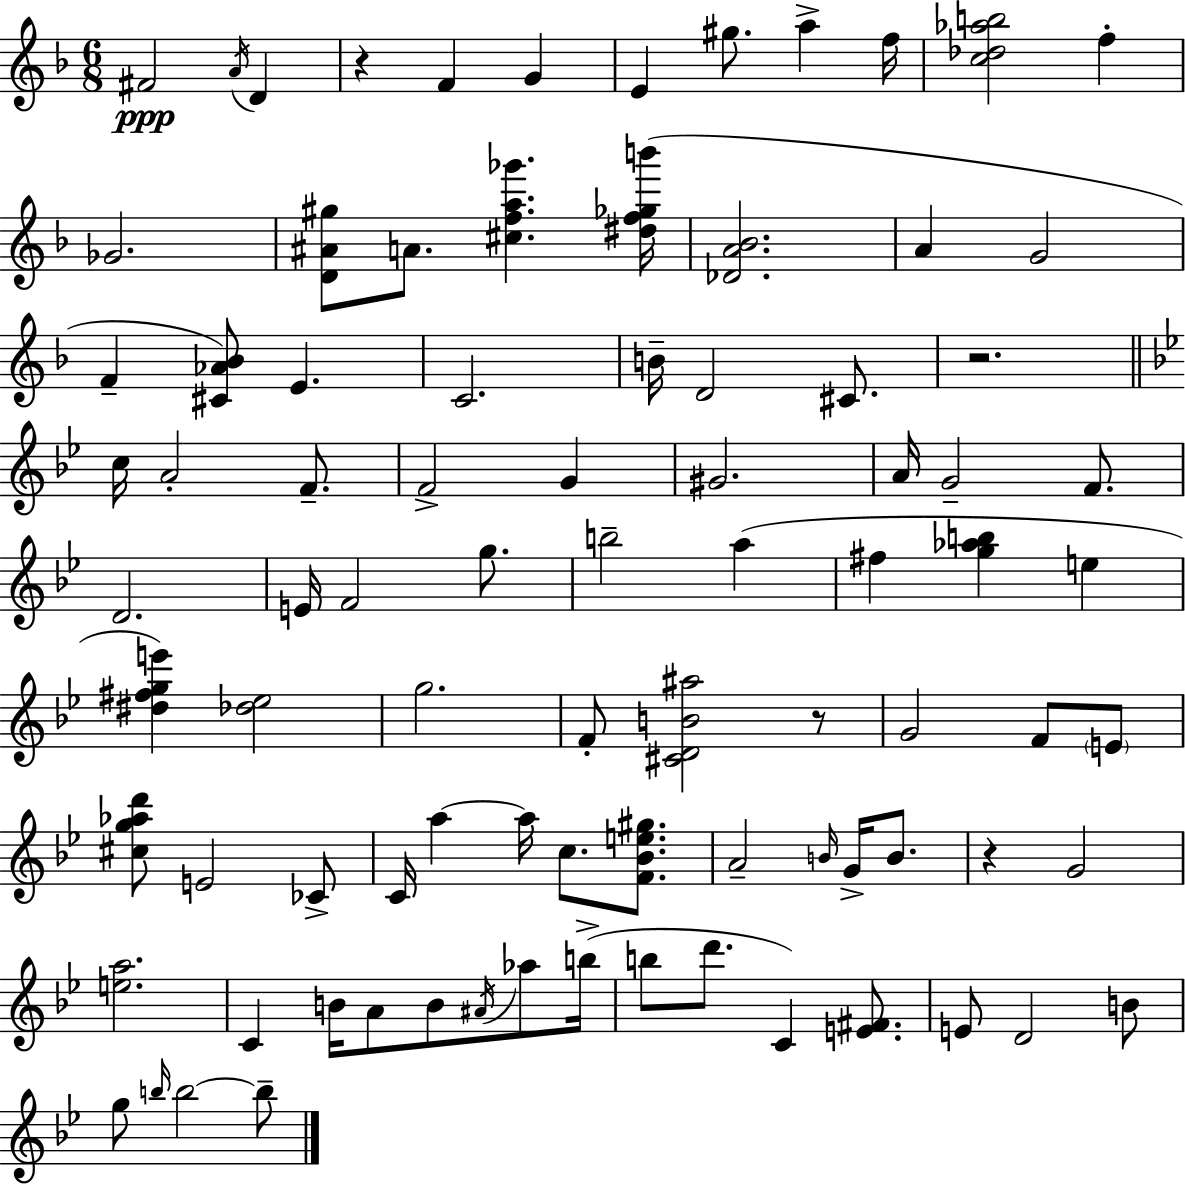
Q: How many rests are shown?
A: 4